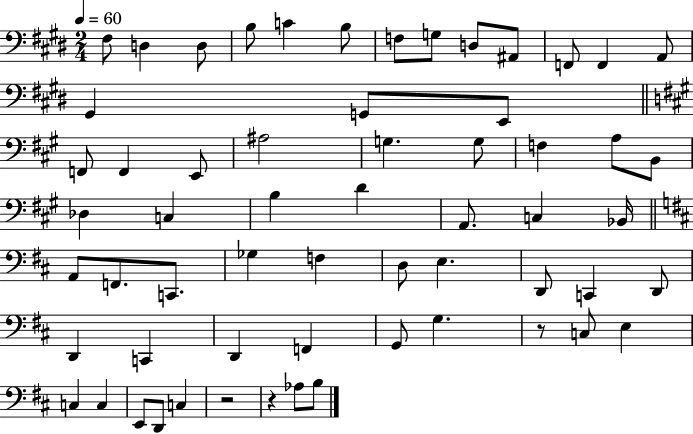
{
  \clef bass
  \numericTimeSignature
  \time 2/4
  \key e \major
  \tempo 4 = 60
  fis8 d4 d8 | b8 c'4 b8 | f8 g8 d8 ais,8 | f,8 f,4 a,8 | \break gis,4 g,8 e,8 | \bar "||" \break \key a \major f,8 f,4 e,8 | ais2 | g4. g8 | f4 a8 b,8 | \break des4 c4 | b4 d'4 | a,8. c4 bes,16 | \bar "||" \break \key d \major a,8 f,8. c,8. | ges4 f4 | d8 e4. | d,8 c,4 d,8 | \break d,4 c,4 | d,4 f,4 | g,8 g4. | r8 c8 e4 | \break c4 c4 | e,8 d,8 c4 | r2 | r4 aes8 b8 | \break \bar "|."
}